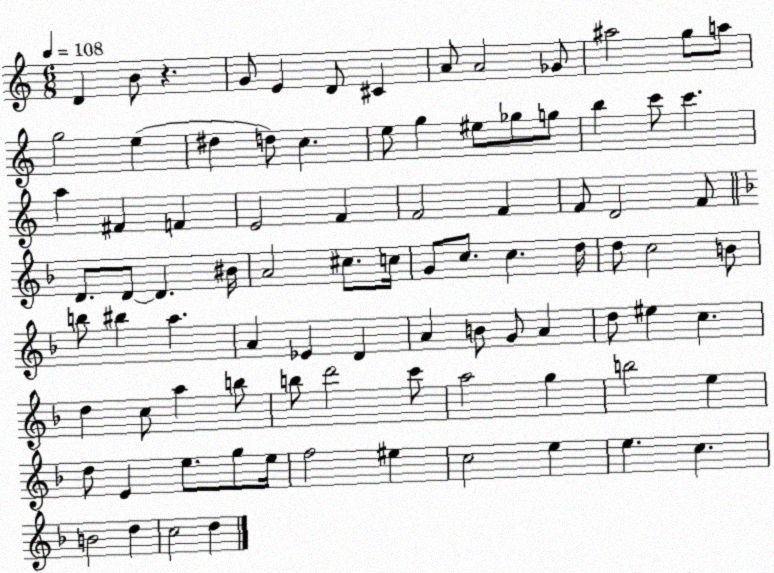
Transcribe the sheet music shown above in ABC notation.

X:1
T:
M:6/8
L:1/8
Q:1/4=108
K:C
D2 B z3 | G E2 D ^C2 | A A4 _G | ^a4 g =a |
g4 (e2 | ^d2 =d) c3 | e g2 ^e _g =g | b2 c' c'3 |
a2 ^F2 =F2 | E4 F2 | F4 F2 | F D4 F ||
K:Dm
D3/2 D- D3 ^B/2 | A4 ^c3/2 =c/2 | G c3/2 c3 d/2 | d c4 =B |
=b ^b2 a3 | A2 _E2 D2 | A2 =B G A2 | d ^e2 c3 |
d2 c a2 =b | =b d'4 c' | a4 g2 | =b4 e2 |
d E2 e3/2 g e/2 | f4 ^e2 | c4 e2 | e3 c3 |
=B4 d2 | c4 d2 |]